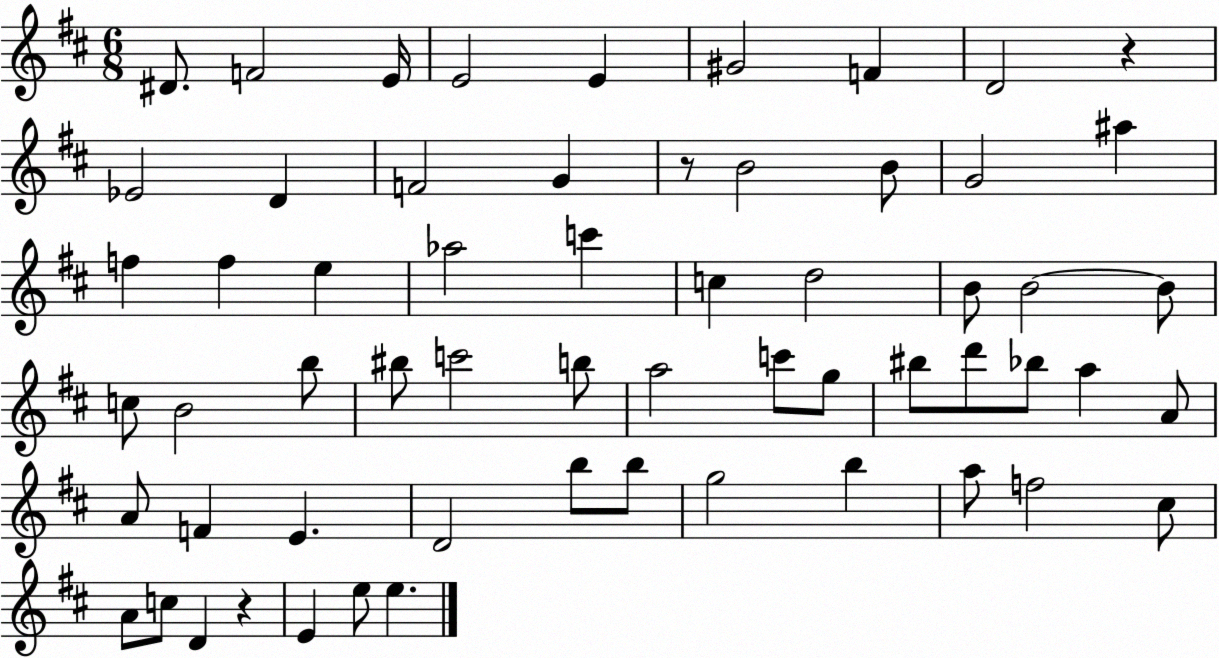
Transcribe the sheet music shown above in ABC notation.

X:1
T:
M:6/8
L:1/8
K:D
^D3/2 =F4 E/2 | E4 E2 | ^G4 =F2 | D4 z2 |
_E4 D2 | =F4 G2 | z B4 B | G4 ^a2 |
=f2 =f2 e2 | _a4 =c'2 | =c2 d4 | B B4- B |
=c B4 b | ^b =c'4 =b | a4 =c' g | ^b d' _b a2 A |
A =F2 E3 | D4 b b | g4 b2 | a =f4 c |
A =c D2 z2 | E2 e e3 |]